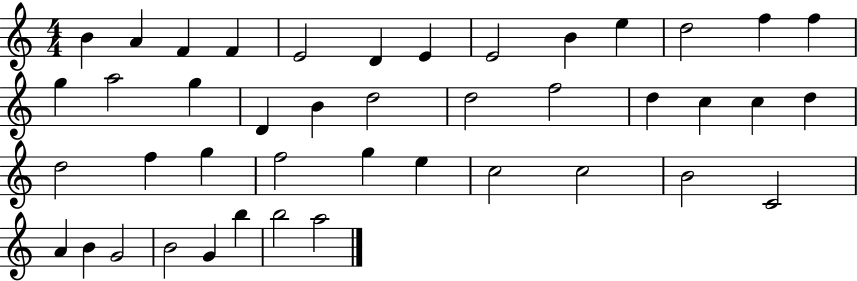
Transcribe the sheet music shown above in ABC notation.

X:1
T:
M:4/4
L:1/8
K:C
B2 A2 F2 F2 | E4 D2 E2 | E4 B2 e2 | d4 f2 f2 |
g2 a4 g2 | D2 B2 d4 | d4 f4 | d2 c2 c2 d2 |
d4 f2 g2 | f4 g2 e2 | c4 c4 | B4 C4 |
A2 B2 G4 | B4 G2 b2 | b4 a4 |]